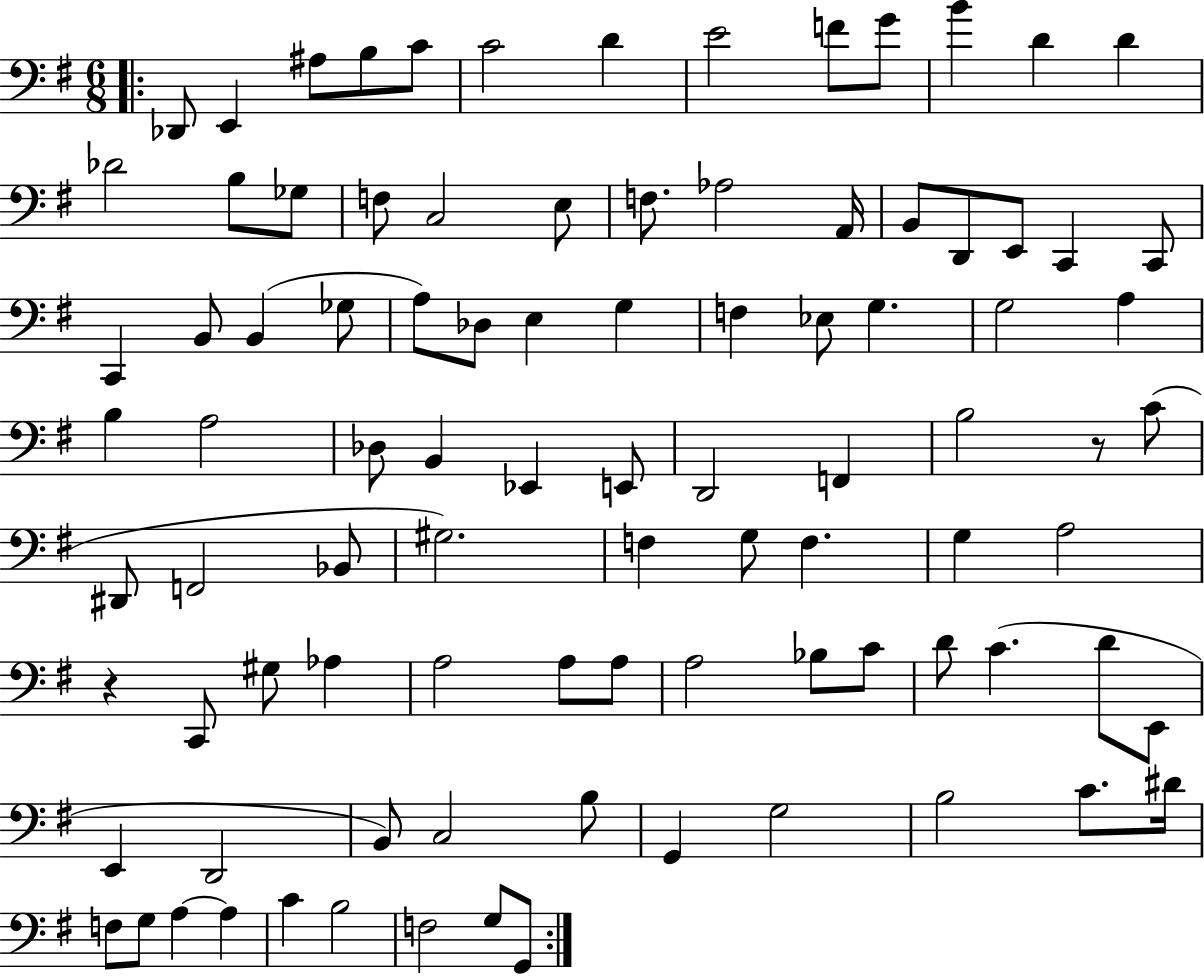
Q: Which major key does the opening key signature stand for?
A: G major